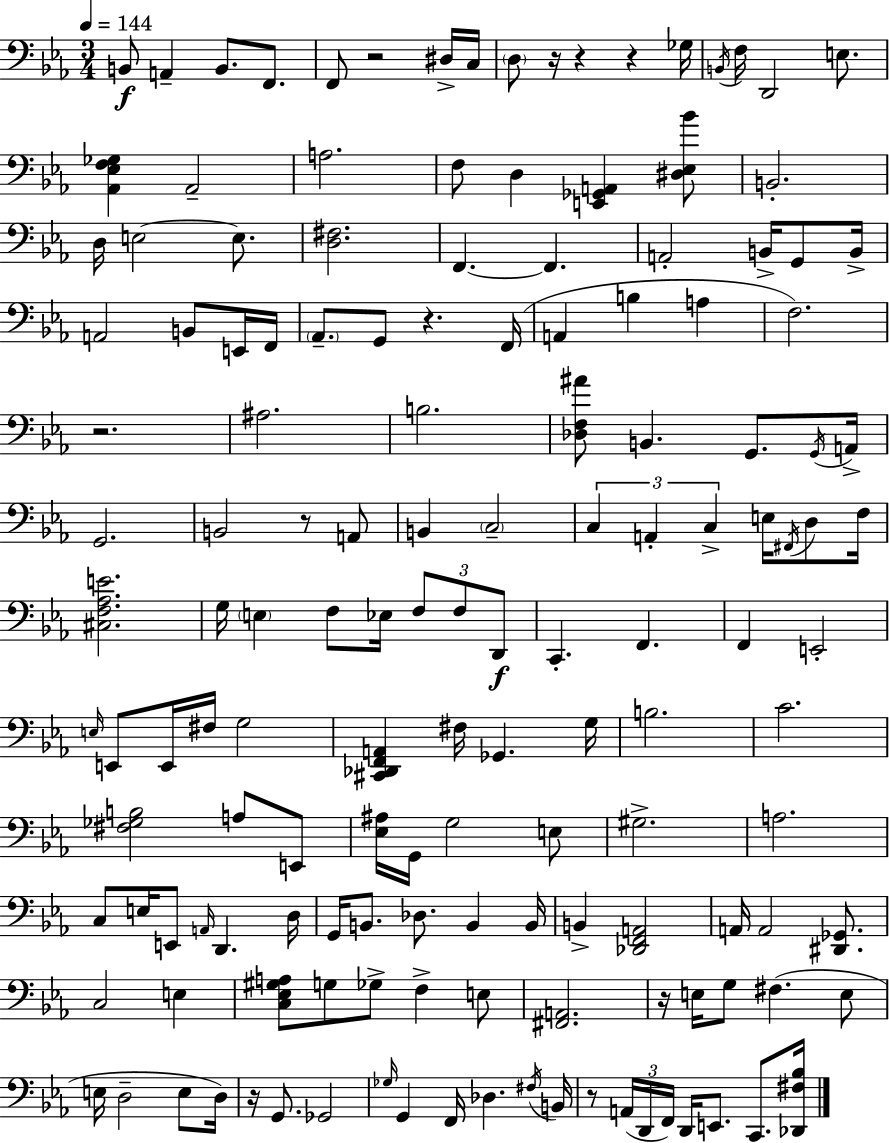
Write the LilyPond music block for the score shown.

{
  \clef bass
  \numericTimeSignature
  \time 3/4
  \key ees \major
  \tempo 4 = 144
  b,8\f a,4-- b,8. f,8. | f,8 r2 dis16-> c16 | \parenthesize d8 r16 r4 r4 ges16 | \acciaccatura { b,16 } f16 d,2 e8. | \break <aes, ees f ges>4 aes,2-- | a2. | f8 d4 <e, ges, a,>4 <dis ees bes'>8 | b,2.-. | \break d16 e2~ e8. | <d fis>2. | f,4.~ f,4. | a,2-. b,16-> g,8 b,16-> | \break a,2 b,8 e,16 f,16 | \parenthesize aes,8.-- g,8 r4. f,16( | a,4 b4 a4 | f2.) | \break r2. | ais2. | b2. | <des f ais'>8 b,4. g,8. \acciaccatura { g,16 } a,16-> | \break g,2. | b,2 r8 a,8 | b,4 \parenthesize c2-- | \tuplet 3/2 { c4 a,4-. c4-> } e16 \acciaccatura { fis,16 } d8 f16 | \break <cis f aes e'>2. | g16 \parenthesize e4 f8 ees16 \tuplet 3/2 { f8 f8 d,8\f } | c,4.-. f,4. | f,4 e,2-. | \break \grace { e16 } e,8 e,16 fis16 g2 | <cis, des, f, a,>4 fis16 ges,4. g16 | b2. | c'2. | \break <fis ges b>2 a8 e,8 | <ees ais>16 g,16 g2 e8 | gis2.-> | a2. | \break c8 e16 e,8 \grace { a,16 } d,4. d16 | g,16 b,8. des8. b,4 b,16 | b,4-> <des, f, a,>2 | a,16 a,2 <dis, ges,>8. | \break c2 e4 | <c ees gis a>8 g8 ges8-> f4-> e8 | <fis, a,>2. | r16 e16 g8 fis4.( e8 | \break e16 d2-- e8 d16) | r16 g,8. ges,2 | \grace { ges16 } g,4 f,16 des4. \acciaccatura { fis16 } b,16 | r8 \tuplet 3/2 { a,16( d,16 f,16) } d,16 e,8. c,8. <des, fis bes>16 | \break \bar "|."
}